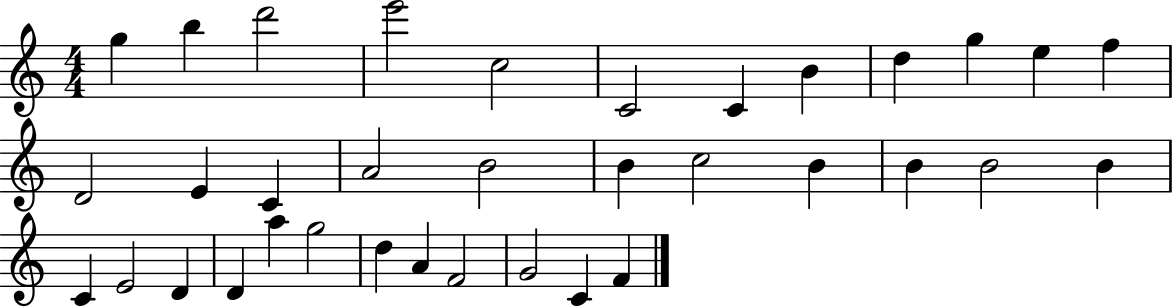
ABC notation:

X:1
T:
M:4/4
L:1/8
K:C
g2 b2 d'4 | e'4 c4 | C4 C2 B2 | d2 g2 e2 f2 |
D4 E2 C2 | A4 B4 | B2 c4 B2 | B2 B4 B2 |
C2 E4 D2 | D2 a2 g4 | d2 A2 F4 | G4 C2 F2 |]